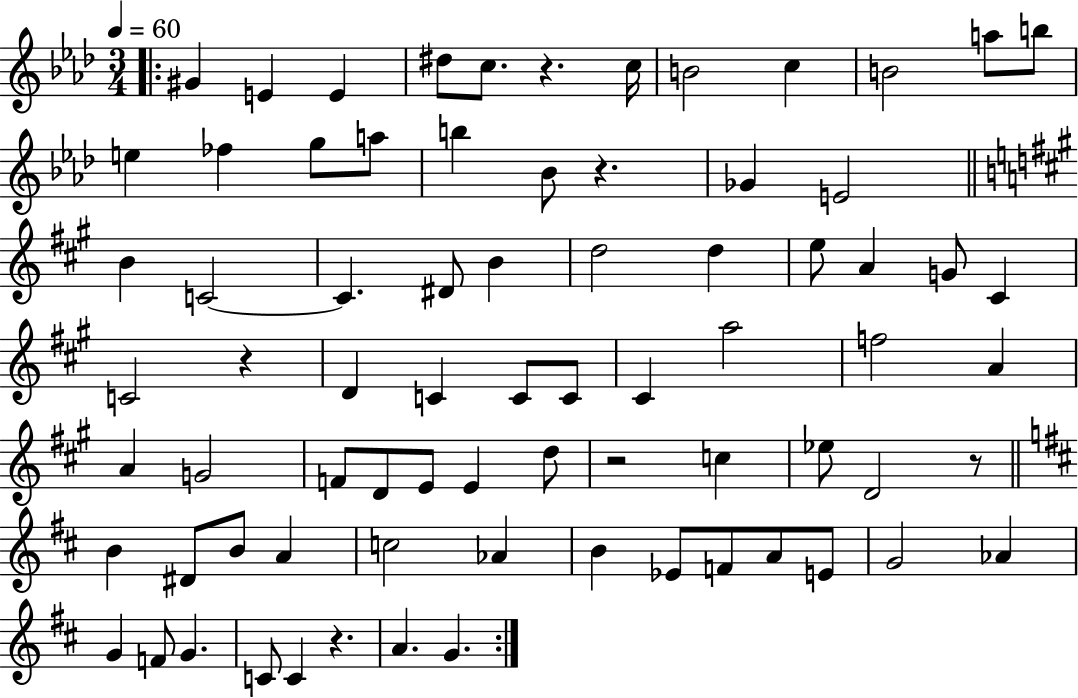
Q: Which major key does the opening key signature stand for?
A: Ab major